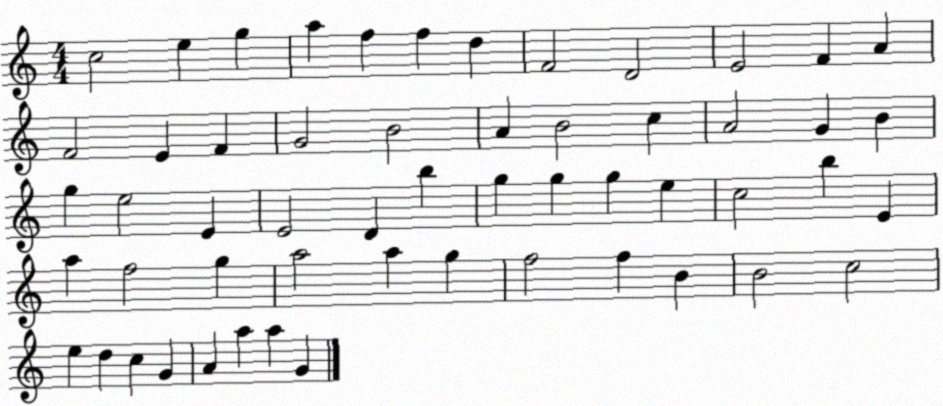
X:1
T:
M:4/4
L:1/8
K:C
c4 e2 g2 | a2 f2 f2 d2 | F4 D4 | E4 F2 A2 |
F4 E2 F2 | G4 B4 | A2 B4 c2 | A4 G2 B2 |
g2 e4 E2 | E4 D2 b2 | g2 g2 g2 e2 | c4 b2 E2 |
a2 f4 g2 | a4 a2 g2 | f4 f2 B2 | B4 c4 |
e2 d2 c2 G2 | A2 a2 a2 G2 |]